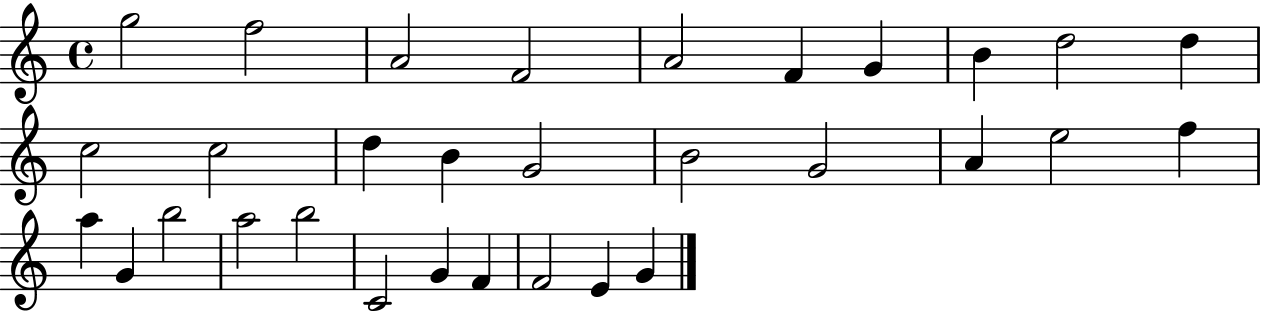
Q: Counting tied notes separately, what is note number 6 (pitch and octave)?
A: F4